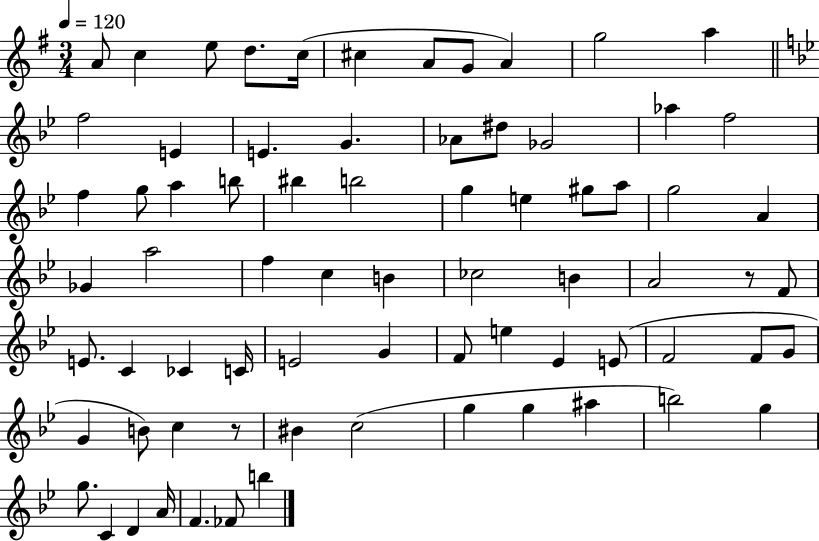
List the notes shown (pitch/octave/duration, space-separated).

A4/e C5/q E5/e D5/e. C5/s C#5/q A4/e G4/e A4/q G5/h A5/q F5/h E4/q E4/q. G4/q. Ab4/e D#5/e Gb4/h Ab5/q F5/h F5/q G5/e A5/q B5/e B#5/q B5/h G5/q E5/q G#5/e A5/e G5/h A4/q Gb4/q A5/h F5/q C5/q B4/q Cb5/h B4/q A4/h R/e F4/e E4/e. C4/q Cb4/q C4/s E4/h G4/q F4/e E5/q Eb4/q E4/e F4/h F4/e G4/e G4/q B4/e C5/q R/e B#4/q C5/h G5/q G5/q A#5/q B5/h G5/q G5/e. C4/q D4/q A4/s F4/q. Fb4/e B5/q